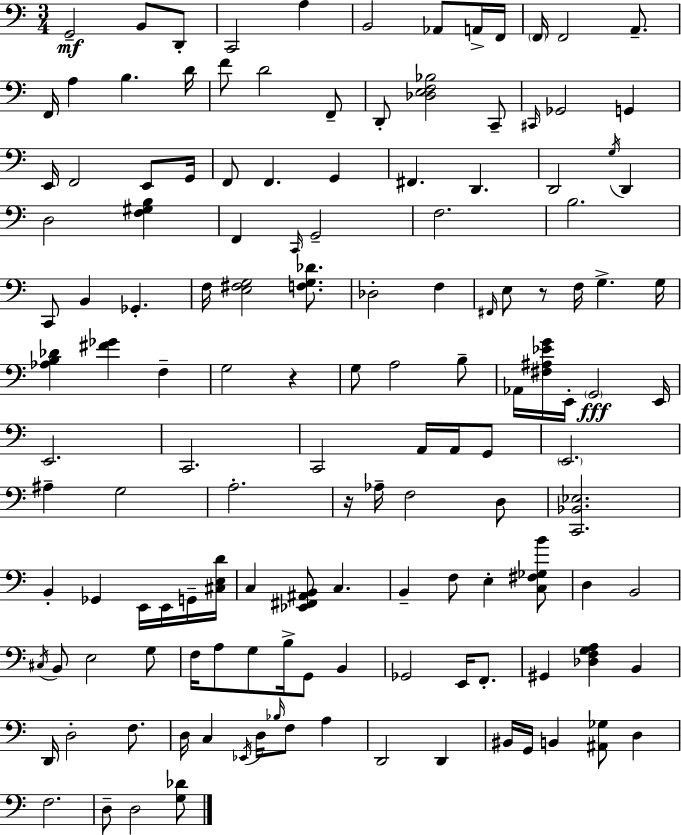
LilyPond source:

{
  \clef bass
  \numericTimeSignature
  \time 3/4
  \key c \major
  g,2--\mf b,8 d,8-. | c,2 a4 | b,2 aes,8 a,16-> f,16 | \parenthesize f,16 f,2 a,8.-- | \break f,16 a4 b4. d'16 | f'8 d'2 f,8-- | d,8-. <des e f bes>2 c,8-- | \grace { cis,16 } ges,2 g,4 | \break e,16 f,2 e,8 g,16 | f,8 f,4. g,4 | fis,4. d,4. | d,2 \acciaccatura { g16 } d,4 | \break d2 <f gis b>4 | f,4 \grace { c,16 } g,2-- | f2. | b2. | \break c,8 b,4 ges,4.-. | f16 <e fis g>2 <f g des'>8. | des2-. f4 | \grace { fis,16 } e8 r8 f16 g4.-> g16 | \break <aes b des'>4 <fis' ges'>4 f4-- | g2 r4 | g8 a2 b8-- | aes,16 <fis ais ees' g'>16 e,16-. \parenthesize g,2\fff e,16 | \break e,2. | c,2. | c,2 a,16 a,16 g,8 | \parenthesize e,2. | \break ais4-- g2 | a2.-. | r16 aes16-- f2 d8 | <c, bes, ees>2. | \break b,4-. ges,4 e,16 e,16 g,16-- <cis e d'>16 | c4 <ees, fis, ais, b,>8 c4. | b,4-- f8 e4-. <c fis ges b'>8 | d4 b,2 | \break \acciaccatura { cis16 } b,8 e2 g8 | f16 a8 g8 b16-> g,8 b,4 | ges,2 e,16 f,8.-. | gis,4 <des f g a>4 b,4 | \break d,16 d2-. f8. | d16 c4 \acciaccatura { ees,16 } d16 \grace { bes16 } f8 a4 | d,2 d,4 | bis,16 g,16 b,4 <ais, ges>8 d4 | \break f2. | d8-- d2 <g des'>8 | \bar "|."
}